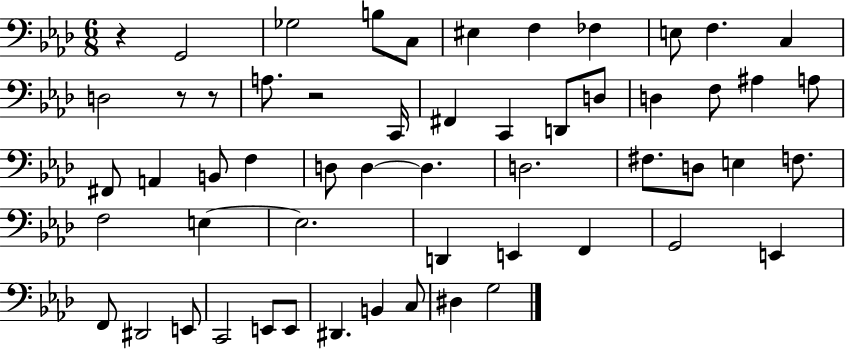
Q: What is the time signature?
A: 6/8